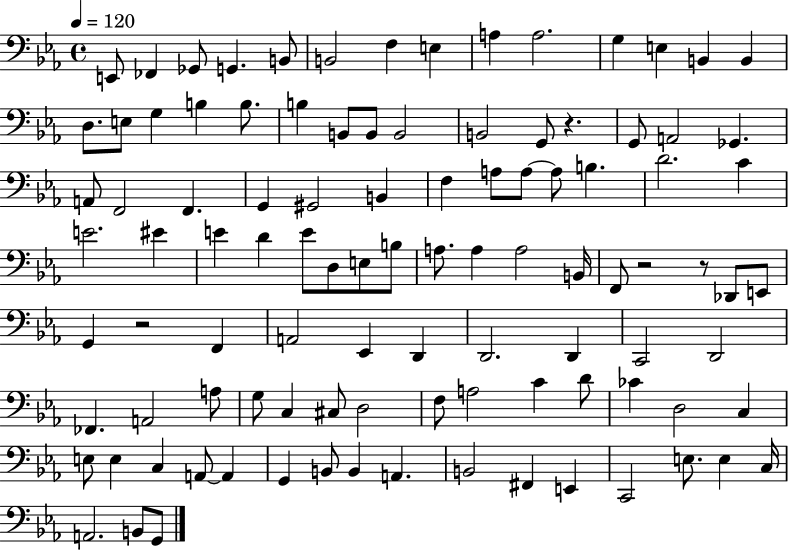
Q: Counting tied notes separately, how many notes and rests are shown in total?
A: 102